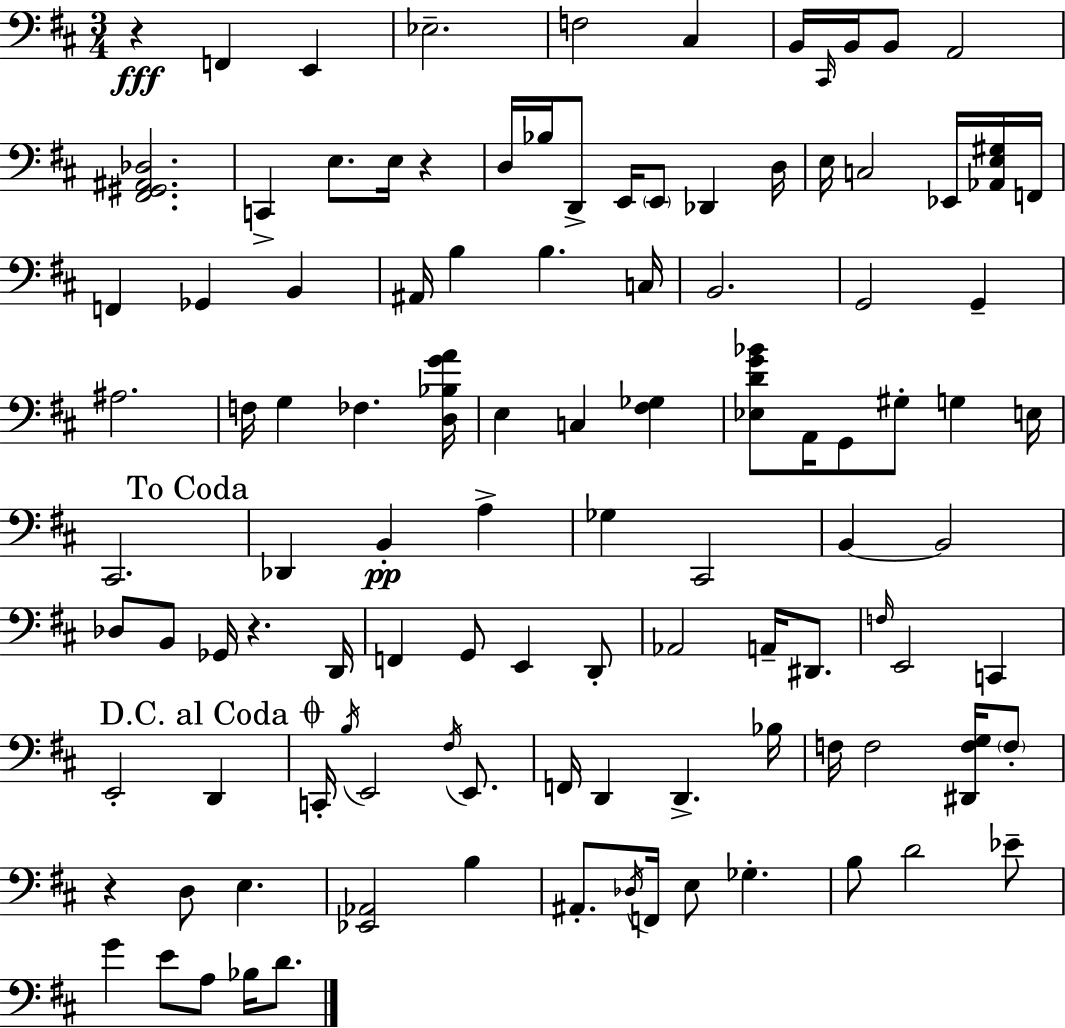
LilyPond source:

{
  \clef bass
  \numericTimeSignature
  \time 3/4
  \key d \major
  r4\fff f,4 e,4 | ees2.-- | f2 cis4 | b,16 \grace { cis,16 } b,16 b,8 a,2 | \break <fis, gis, ais, des>2. | c,4-> e8. e16 r4 | d16 bes16 d,8-> e,16 \parenthesize e,8 des,4 d16 | e16 c2 ees,16 <aes, e gis>16 f,16 | \break f,4 ges,4 b,4 | ais,16 b4 b4. c16 | b,2. | g,2 g,4-- | \break ais2. | f16 g4 fes4. <d bes g' a'>16 | e4 c4 <fis ges>4 | <ees d' g' bes'>8 a,16 g,8 gis8-. g4 e16 | \break cis,2. | \once \override Score.RehearsalMark.break-visibility = #begin-of-line-invisible \once \override Score.RehearsalMark.self-alignment-X = #RIGHT \mark "To Coda" des,4 b,4-.\pp a4-> | ges4 cis,2 | b,4~ b,2 | \break des8 b,8 ges,16 r4. d,16 | f,4 g,8 e,4 d,8-. | aes,2 a,16-- dis,8. | \grace { f16 } e,2 c,4 | \break e,2-. d,4 | \once \override Score.RehearsalMark.break-visibility = #begin-of-line-invisible \once \override Score.RehearsalMark.self-alignment-X = #RIGHT \mark "D.C. al Coda" <>^\markup { \musicglyph "scripts.coda" } c,16-. \acciaccatura { b16 } e,2 \acciaccatura { fis16 } e,8. | f,16 d,4 d,4.-> bes16 | f16 f2 <dis, f g>16 \parenthesize f8-. | \break r4 d8 e4. | <ees, aes,>2 b4 | ais,8.-. \acciaccatura { des16 } f,16 e8 ges4.-. | b8 d'2 ees'8-- | \break g'4 e'8 a8 bes16 d'8. | \bar "|."
}